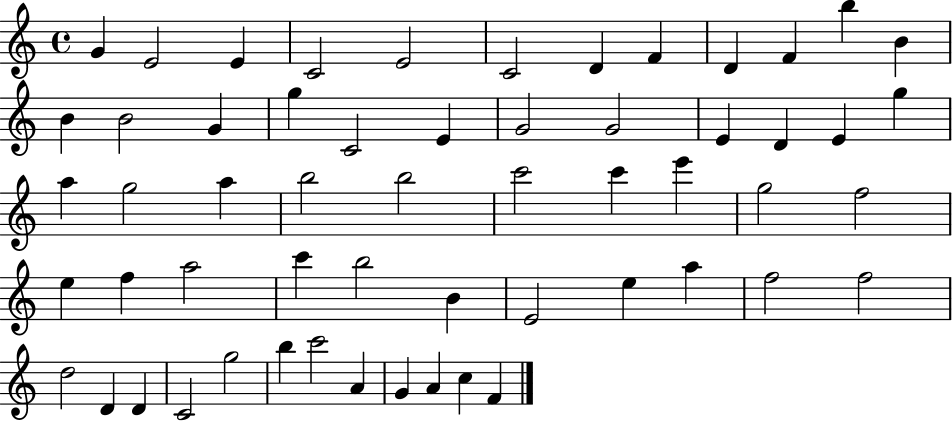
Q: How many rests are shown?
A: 0